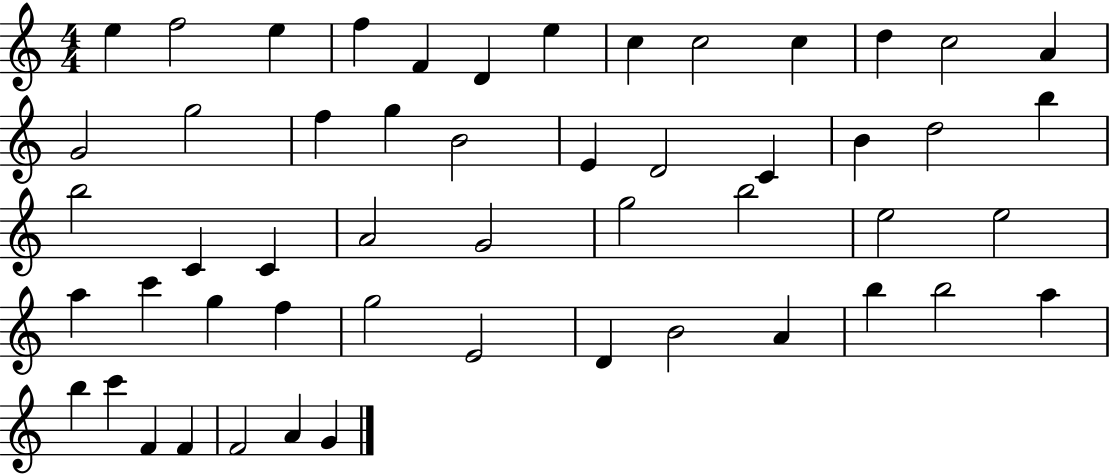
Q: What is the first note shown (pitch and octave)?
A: E5